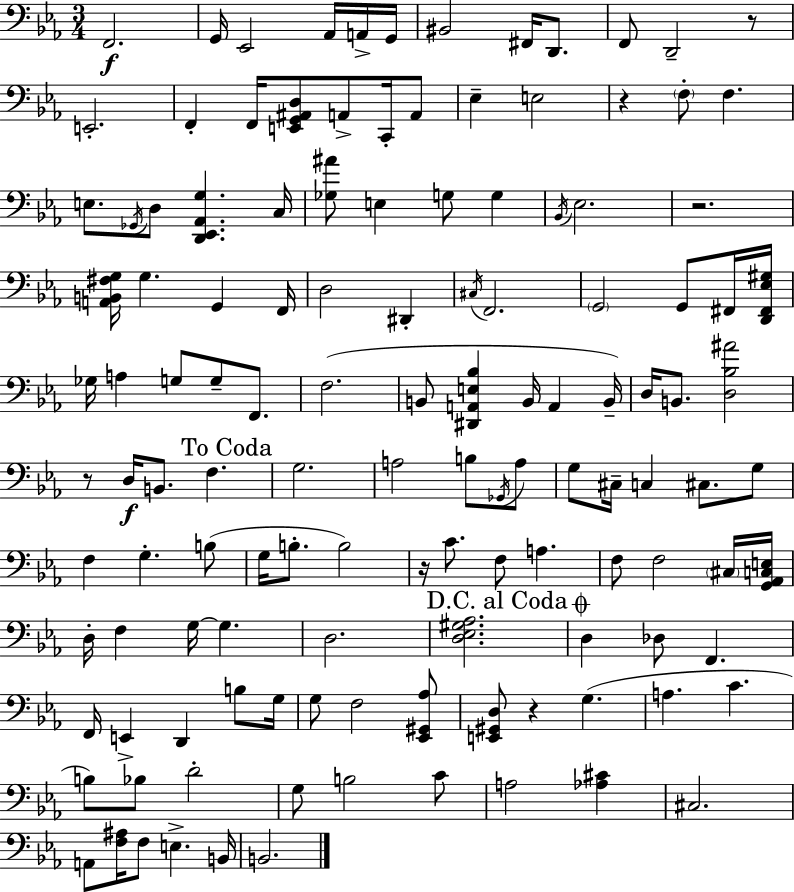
X:1
T:
M:3/4
L:1/8
K:Cm clef=bass
!f!F,,6 | G,,/2 E,,4 A,,/2 !accent!=A,,/2 G,,/2 | ^B,,4 ^F,,/2 D,,3/2 | F,, !tenuto!D,,4 z |
.=E,,6 | .F,,2 F,,/2 [=E,,G,,^A,,D,] !accent!=A,, .C,,/2 =A,, | !tenuto!E,2 =E,4 | z2 .F, F,3 |
=E,3/2 {/_G,,/2} D, [D,,_E,,A,,=G,]3 C,/2 | [_G,^A] =E,2 =G, =G,2 | {/B,,/2} E,6 | z6 |
[=A,,=B,,^F,G,]/2 G,3 G,,2 =F,,/2 | D,4 .^D,,2 | {/^C,/2} F,,6 | G,,4 G,, ^F,,/2 [D,,^F,,E,^G,]/2 |
_G,/2 =A,2 =G, !tenuto!=G, F,,3/2 | (F,6 | =B,, [^D,,=A,,=E,_B,]2 =B,,/2 =A,,2 !tenuto!=B,,/2) | D,/2 =B,,3/2 [D,_B,^A]4 |
z !f!D,/2 =B,,3/2 F,3 "^To Coda"| G,6 | =A,4 =B, {/_G,,/2} =A, | G, !tenuto!^C,/2 =C,2 ^C,3/2 G, |
F,2 .G,3 (=B, | G,/2 .=B,3/2 =B,4) | z/2 C3/2 F, =A,3 | F, F,4 ^C,/2 [G,,A,,=C,=E,]/2 |
.D,/2 F,2 G,/2- G,3 | D,6 | [D,E,^G,A,]6 "^D.C. al Coda"| !coda!D,2 _D, F,,3 |
F,,/2 !accent!=E,,2 D,,2 =B, G,/2 | G, F,4 [E,,^G,,A,] | [=E,,^G,,D,] z2 (=G,3 | =A,3 C3 |
=B,) _B, .D4 | G, =B,4 C | =A,4 [_A,^C]2 | ^C,6 |
=A,, [F,^A,]/2 F, !accent!=E,3 =B,,/2 | =B,,6 |]